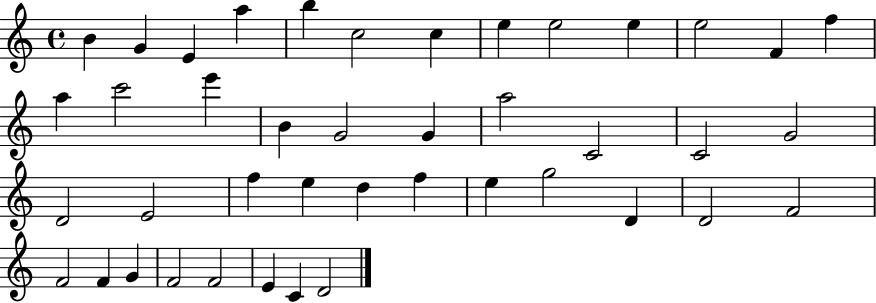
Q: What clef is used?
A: treble